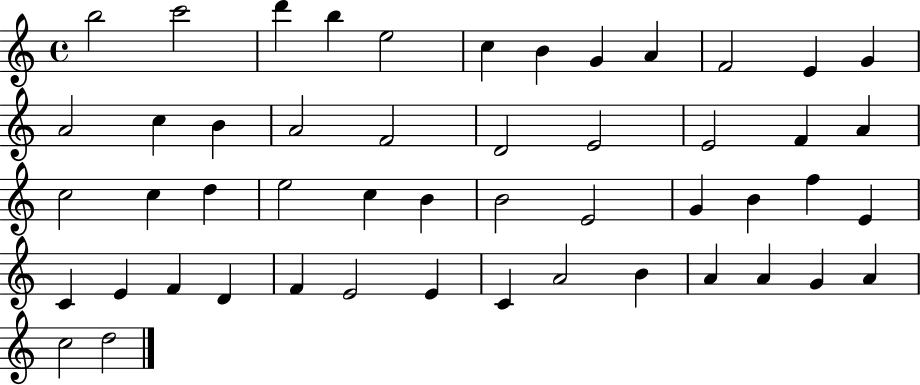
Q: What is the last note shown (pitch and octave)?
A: D5